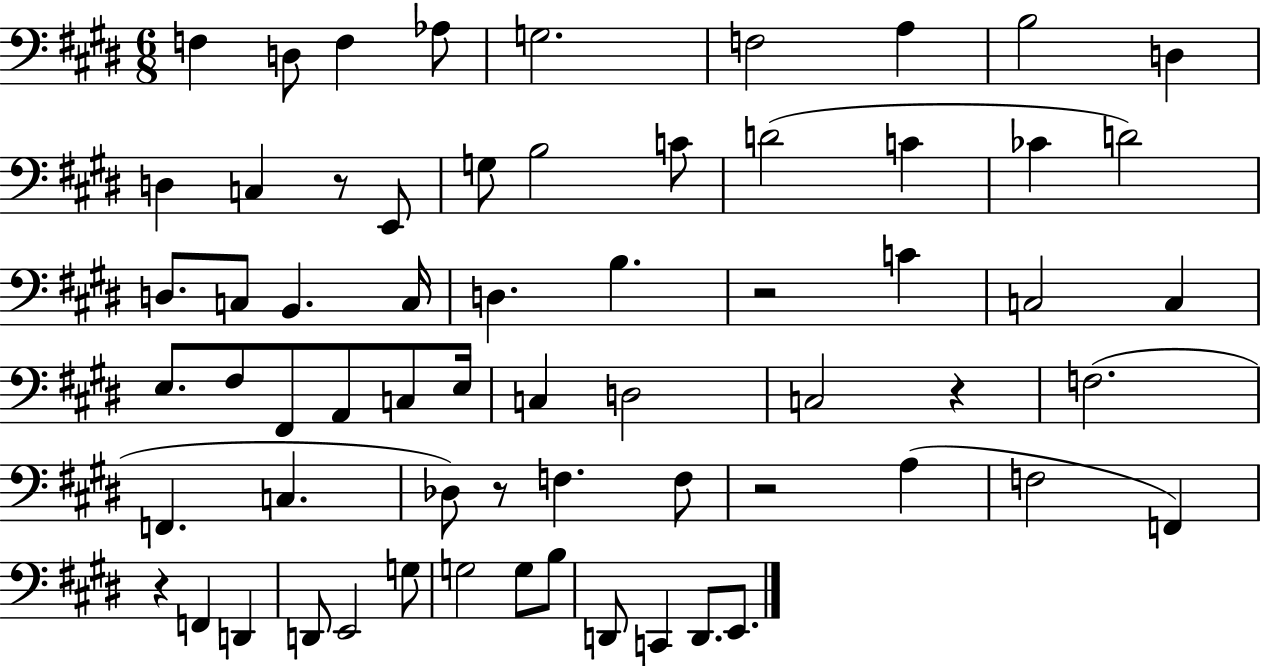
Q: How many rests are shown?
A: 6